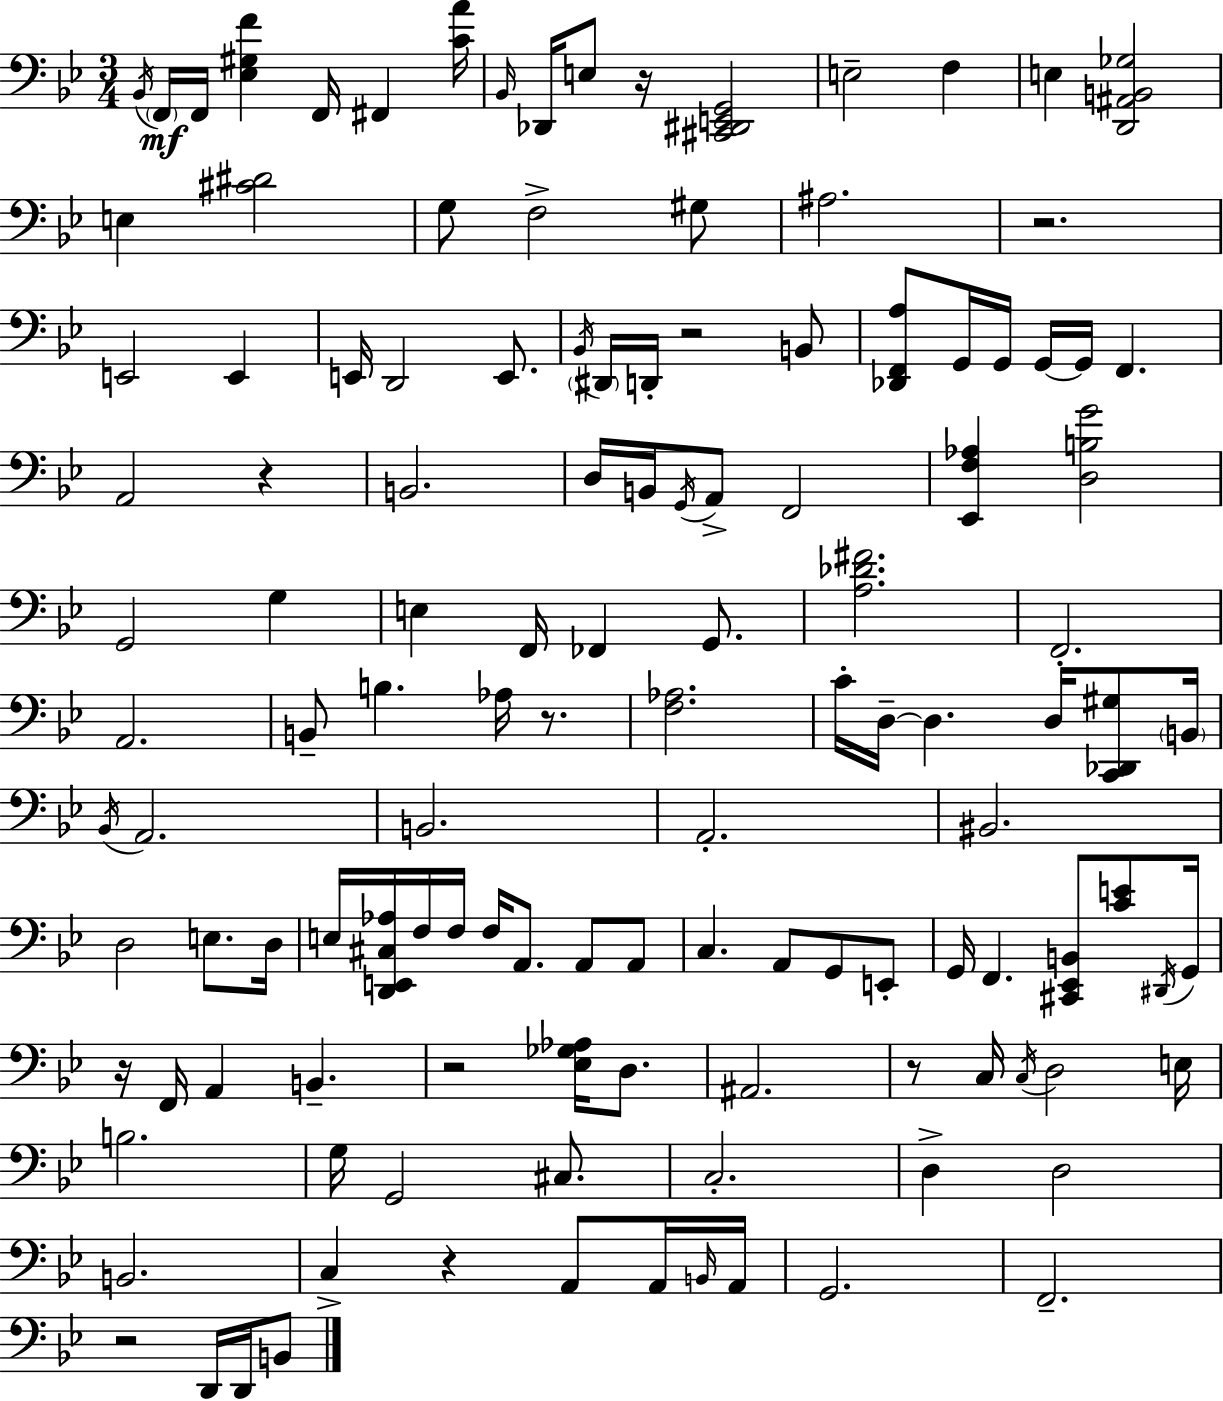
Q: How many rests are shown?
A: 10